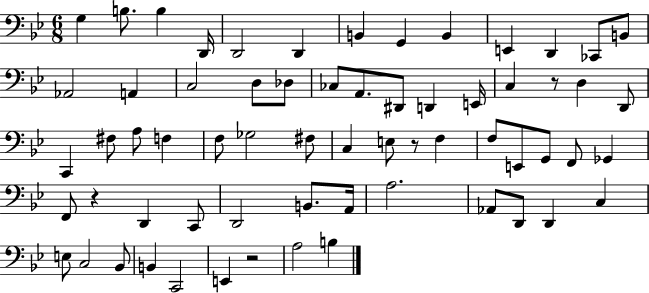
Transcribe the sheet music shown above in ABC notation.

X:1
T:
M:6/8
L:1/8
K:Bb clef=bass
G,2 =B,3/2 =B,2 D,,/2 | D,,4 D,,2 | =B,,2 G,,2 =B,,2 | =E,,2 D,,2 _C,, =B,, |
_A,,4 =A,,2 | C,4 D, _D, | _C, A,,3/2 ^D,, =D,,2 =E,,/2 | C,2 z D,2 D,, |
C,,2 ^F, A, =F,2 | F, _G,4 ^F, | C,2 =E, z F,2 | F, =E,, G,, F,, _G,,2 |
F,, z2 D,,2 C,, | D,,4 =B,,3/2 A,,/2 | A,6 | _A,, D,, D,,2 C,2 |
=E, C,4 B,, | =B,,2 C,,4 | =E,,2 z4 | A,4 =B,2 |]